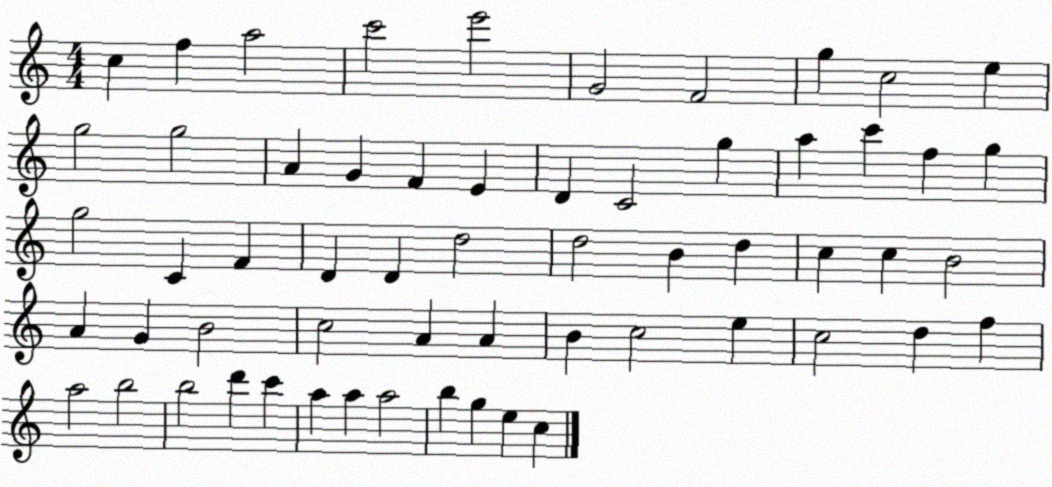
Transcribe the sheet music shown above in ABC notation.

X:1
T:
M:4/4
L:1/8
K:C
c2 f2 a4 | c'4 e'4 | G4 F4 | g2 c4 e2 |
g4 g4 | A2 G2 F2 E2 | D2 C4 g2 | a2 c'2 f2 g2 |
g4 C2 F2 | D2 D2 d4 | d4 B2 d2 | c2 c2 B4 |
A2 G2 B4 | c4 A2 A2 | B2 c4 e2 | c4 d2 f2 |
a4 b4 | b4 d'2 c'2 | a2 a2 a4 | b2 g2 e2 c2 |]